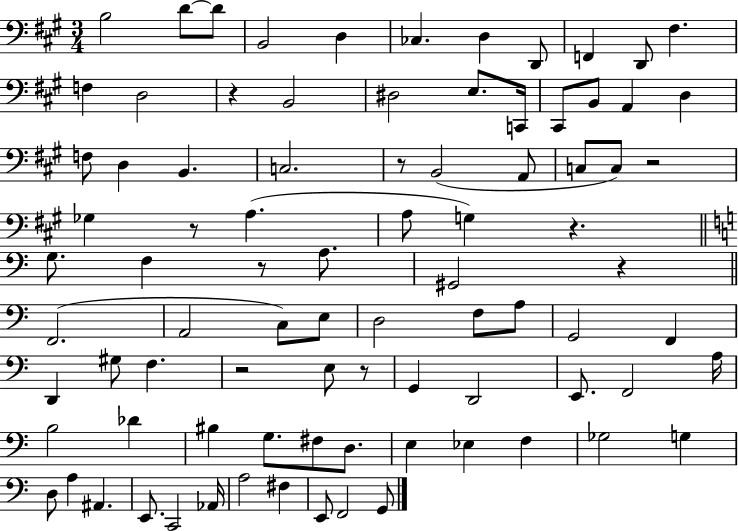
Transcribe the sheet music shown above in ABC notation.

X:1
T:
M:3/4
L:1/8
K:A clef=bass
B,4 D- D | B,,4 D,2 | _C,3 D,2 D,, | =F,,2 D,, ^F,3 |
=F,2 D,4 | z2 B,,4 | ^D,4 E,3/2 =C,,/2 | C,, B,, A,,2 D,2 |
=F, D,2 B,,3 | =C,6 | z (B,,4 A,, | =C, =C,) z4 |
_G,2 z (A,3 | A, =G,2) z3 ||
K:C clef=bass
G,3/2 F,2 z A,3/2 | ^G,,4 z2 ||
K:Am clef=bass
(F,,6 | A,,4 C,) E, | D,4 F, A, | G,,4 F,,2 |
D,,2 ^G, F,3 | z4 E, z | G,,2 D,,4 | E,,3/2 F,,4 A,/2 |
B,4 _D2 | ^B,2 G,3/2 ^F, D,3/2 | E,2 _E,2 F,2 | _G,4 =G,2 |
D, A,2 ^A,,3 | E,,3/2 C,,4 _A,,/2 | A,4 ^F,2 | E,, F,,4 G,, |]